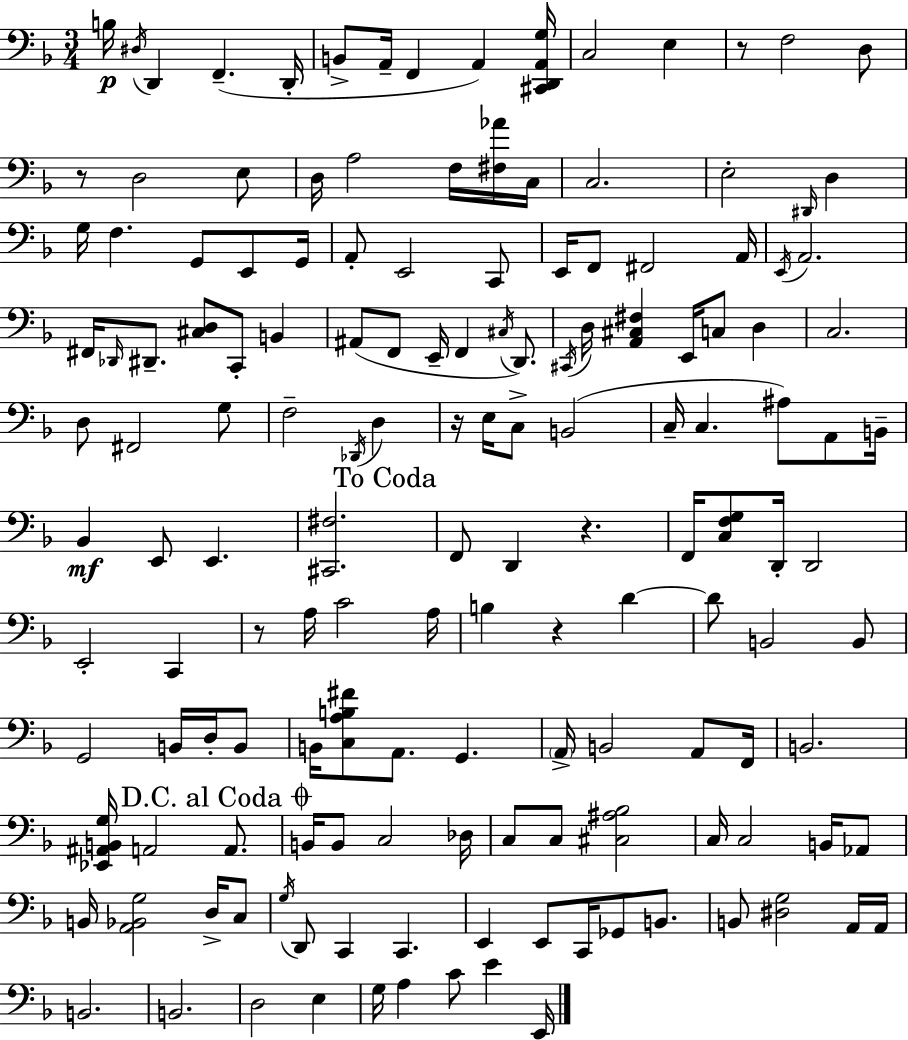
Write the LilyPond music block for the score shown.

{
  \clef bass
  \numericTimeSignature
  \time 3/4
  \key d \minor
  b16\p \acciaccatura { dis16 } d,4 f,4.--( d,16-. | b,8-> a,16-- f,4 a,4) <cis, d, a, g>16 | c2 e4 | r8 f2 d8 | \break r8 d2 e8 | d16 a2 f16 <fis aes'>16 c16 | c2. | e2-. \grace { dis,16 } d4 | \break g16 f4. g,8 e,8 g,16 | a,8-. e,2 c,8 | e,16 f,8 fis,2 a,16 | \acciaccatura { e,16 } a,2. | \break fis,16 \grace { des,16 } dis,8.-- <cis d>8 c,8-. b,4 | ais,8( f,8 e,16-- f,4 \acciaccatura { cis16 }) d,8. | \acciaccatura { cis,16 } d16 <a, cis fis>4 e,16 c8 d4 | c2. | \break d8 fis,2 g8 | f2-- \acciaccatura { des,16 } d4 | r16 e16 c8-> b,2( | c16-- c4. ais8) a,8 b,16-- | \break bes,4\mf e,8 e,4. | <cis, fis>2. | \once \override Score.RehearsalMark.break-visibility = #begin-of-line-invisible \once \override Score.RehearsalMark.self-alignment-X = #RIGHT \mark "To Coda" f,8 d,4 r4. | f,16 <c f g>8 d,16-. d,2 | \break e,2-. c,4 | r8 a16 c'2 a16 | b4 r4 d'4~ | d'8 b,2 b,8 | \break g,2 b,16 d16-. b,8 | b,16 <c a b fis'>8 a,8. g,4. | \parenthesize a,16-> b,2 a,8 f,16 | b,2. | \break <ees, ais, b, g>16 a,2 a,8. | \once \override Score.RehearsalMark.break-visibility = #begin-of-line-invisible \once \override Score.RehearsalMark.self-alignment-X = #RIGHT \mark "D.C. al Coda" <>^\markup { \musicglyph "scripts.coda" } b,16 b,8 c2 des16 | c8 c8 <cis ais bes>2 | c16 c2 b,16 aes,8 | \break b,16 <a, bes, g>2 d16-> c8 | \acciaccatura { g16 } d,8 c,4 c,4. | e,4 e,8 c,16 ges,8 b,8. | b,8 <dis g>2 a,16 a,16 | \break b,2. | b,2. | d2 e4 | g16 a4 c'8 e'4 e,16 | \break \bar "|."
}